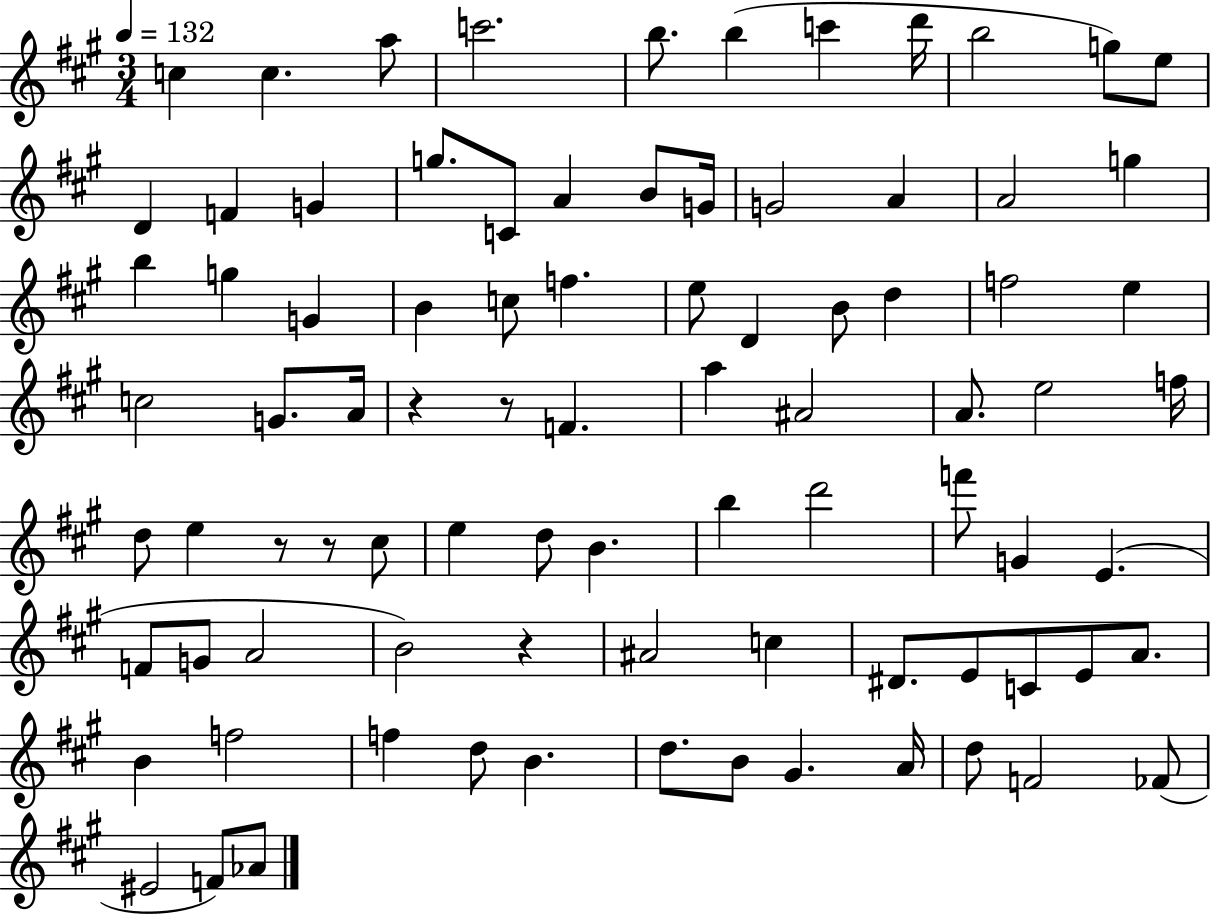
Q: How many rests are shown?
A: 5